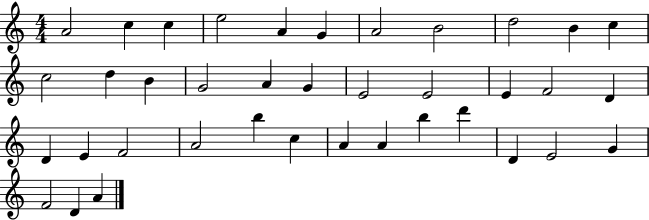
A4/h C5/q C5/q E5/h A4/q G4/q A4/h B4/h D5/h B4/q C5/q C5/h D5/q B4/q G4/h A4/q G4/q E4/h E4/h E4/q F4/h D4/q D4/q E4/q F4/h A4/h B5/q C5/q A4/q A4/q B5/q D6/q D4/q E4/h G4/q F4/h D4/q A4/q